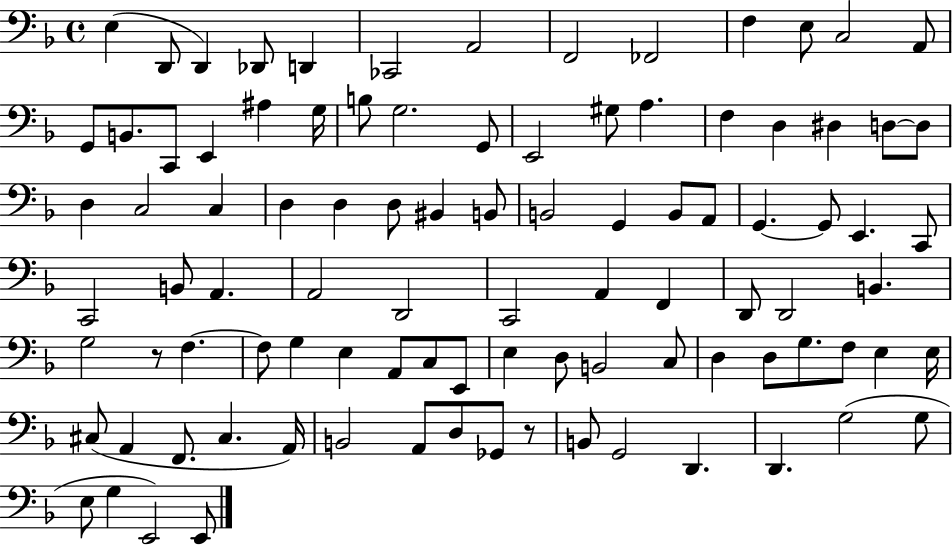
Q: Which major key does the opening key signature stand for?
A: F major